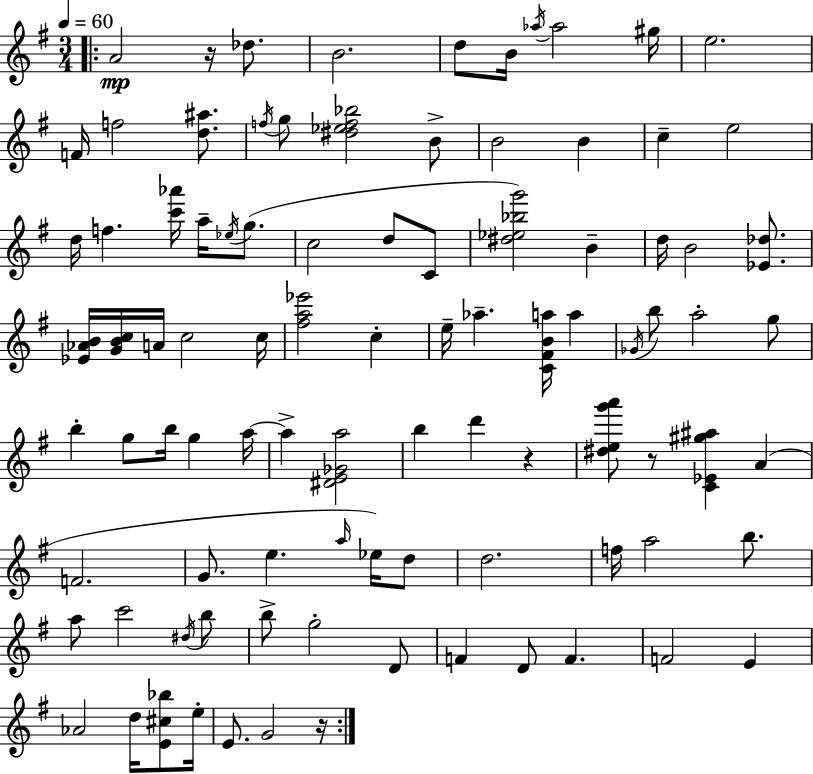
A4/h R/s Db5/e. B4/h. D5/e B4/s {Ab5/s} Ab5/h G#5/s E5/h. F4/s F5/h [D5,A#5]/e. {F5/s} G5/e [D#5,Eb5,F5,Bb5]/h B4/e B4/h B4/q C5/q E5/h D5/s F5/q. [C6,Ab6]/s A5/s {Eb5/s} G5/e. C5/h D5/e C4/e [D#5,Eb5,Bb5,G6]/h B4/q D5/s B4/h [Eb4,Db5]/e. [Eb4,Ab4,B4]/s [G4,B4,C5]/s A4/s C5/h C5/s [F#5,A5,Eb6]/h C5/q E5/s Ab5/q. [C4,F#4,B4,A5]/s A5/q {Gb4/s} B5/e A5/h G5/e B5/q G5/e B5/s G5/q A5/s A5/q [D#4,E4,Gb4,A5]/h B5/q D6/q R/q [D#5,E5,G6,A6]/e R/e [C4,Eb4,G#5,A#5]/q A4/q F4/h. G4/e. E5/q. {A5/s} Eb5/s D5/e D5/h. F5/s A5/h B5/e. A5/e C6/h {D#5/s} B5/e B5/e G5/h D4/e F4/q D4/e F4/q. F4/h E4/q Ab4/h D5/s [E4,C#5,Bb5]/e E5/s E4/e. G4/h R/s